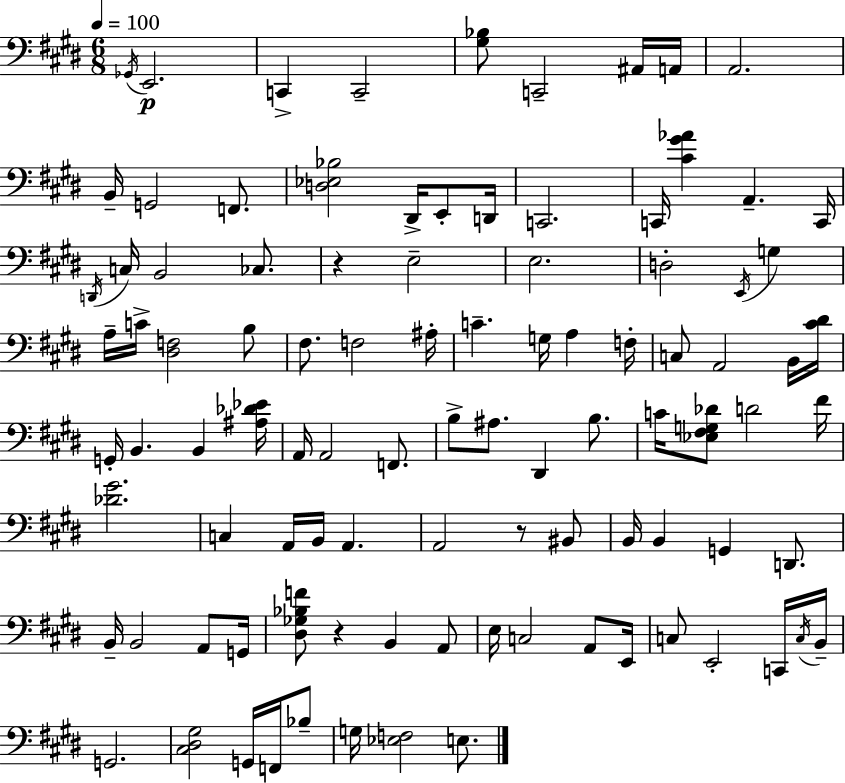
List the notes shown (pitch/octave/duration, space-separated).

{Gb2/s} E2/h. C2/q C2/h [G#3,Bb3]/e C2/h A#2/s A2/s A2/h. B2/s G2/h F2/e. [D3,Eb3,Bb3]/h D#2/s E2/e D2/s C2/h. C2/s [C#4,G#4,Ab4]/q A2/q. C2/s {D2/s} C3/s B2/h Cb3/e. R/q E3/h E3/h. D3/h {E2/s} G3/q A3/s C4/s [D#3,F3]/h B3/e F#3/e. F3/h A#3/s C4/q. G3/s A3/q F3/s C3/e A2/h B2/s [C#4,D#4]/s G2/s B2/q. B2/q [A#3,Db4,Eb4]/s A2/s A2/h F2/e. B3/e A#3/e. D#2/q B3/e. C4/s [Eb3,F#3,G3,Db4]/e D4/h F#4/s [Db4,G#4]/h. C3/q A2/s B2/s A2/q. A2/h R/e B#2/e B2/s B2/q G2/q D2/e. B2/s B2/h A2/e G2/s [D#3,Gb3,Bb3,F4]/e R/q B2/q A2/e E3/s C3/h A2/e E2/s C3/e E2/h C2/s {C3/s} B2/s G2/h. [C#3,D#3,G#3]/h G2/s F2/s Bb3/e G3/s [Eb3,F3]/h E3/e.